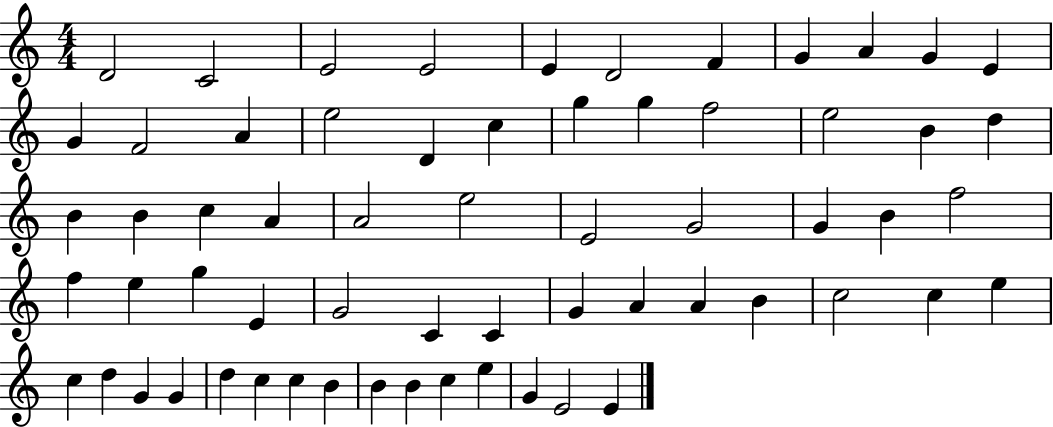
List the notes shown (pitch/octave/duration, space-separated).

D4/h C4/h E4/h E4/h E4/q D4/h F4/q G4/q A4/q G4/q E4/q G4/q F4/h A4/q E5/h D4/q C5/q G5/q G5/q F5/h E5/h B4/q D5/q B4/q B4/q C5/q A4/q A4/h E5/h E4/h G4/h G4/q B4/q F5/h F5/q E5/q G5/q E4/q G4/h C4/q C4/q G4/q A4/q A4/q B4/q C5/h C5/q E5/q C5/q D5/q G4/q G4/q D5/q C5/q C5/q B4/q B4/q B4/q C5/q E5/q G4/q E4/h E4/q